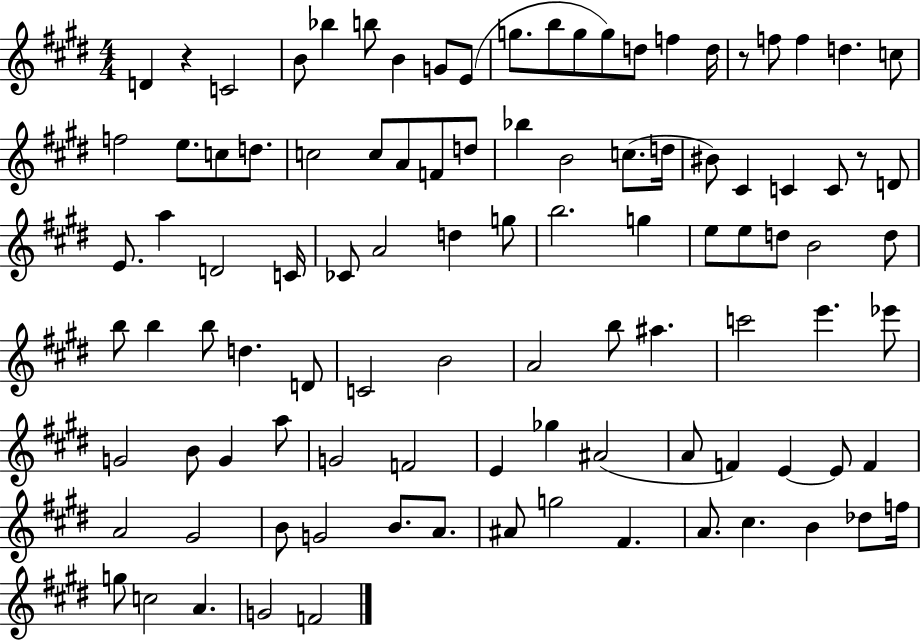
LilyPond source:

{
  \clef treble
  \numericTimeSignature
  \time 4/4
  \key e \major
  d'4 r4 c'2 | b'8 bes''4 b''8 b'4 g'8 e'8( | g''8. b''8 g''8 g''8) d''8 f''4 d''16 | r8 f''8 f''4 d''4. c''8 | \break f''2 e''8. c''8 d''8. | c''2 c''8 a'8 f'8 d''8 | bes''4 b'2 c''8.( d''16 | bis'8) cis'4 c'4 c'8 r8 d'8 | \break e'8. a''4 d'2 c'16 | ces'8 a'2 d''4 g''8 | b''2. g''4 | e''8 e''8 d''8 b'2 d''8 | \break b''8 b''4 b''8 d''4. d'8 | c'2 b'2 | a'2 b''8 ais''4. | c'''2 e'''4. ees'''8 | \break g'2 b'8 g'4 a''8 | g'2 f'2 | e'4 ges''4 ais'2( | a'8 f'4) e'4~ e'8 f'4 | \break a'2 gis'2 | b'8 g'2 b'8. a'8. | ais'8 g''2 fis'4. | a'8. cis''4. b'4 des''8 f''16 | \break g''8 c''2 a'4. | g'2 f'2 | \bar "|."
}